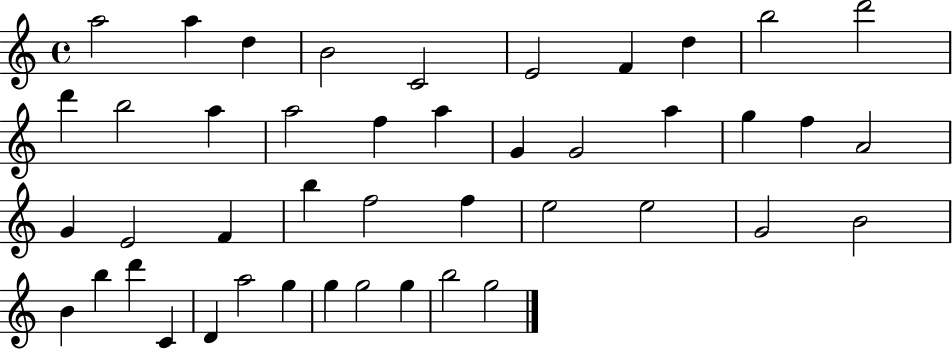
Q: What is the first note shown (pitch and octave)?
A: A5